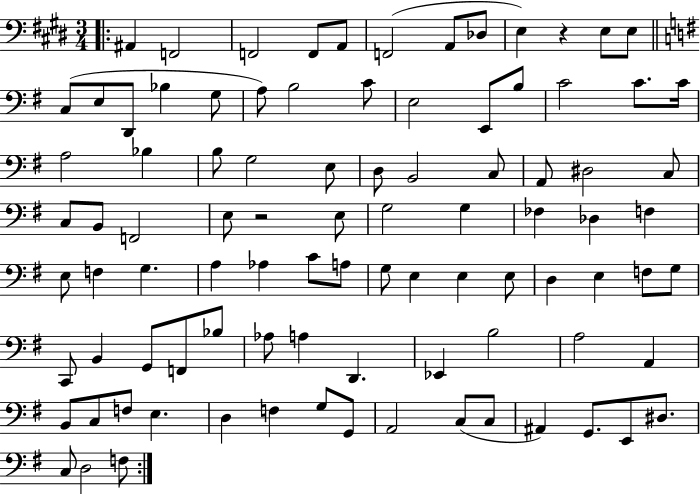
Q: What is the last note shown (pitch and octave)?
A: F3